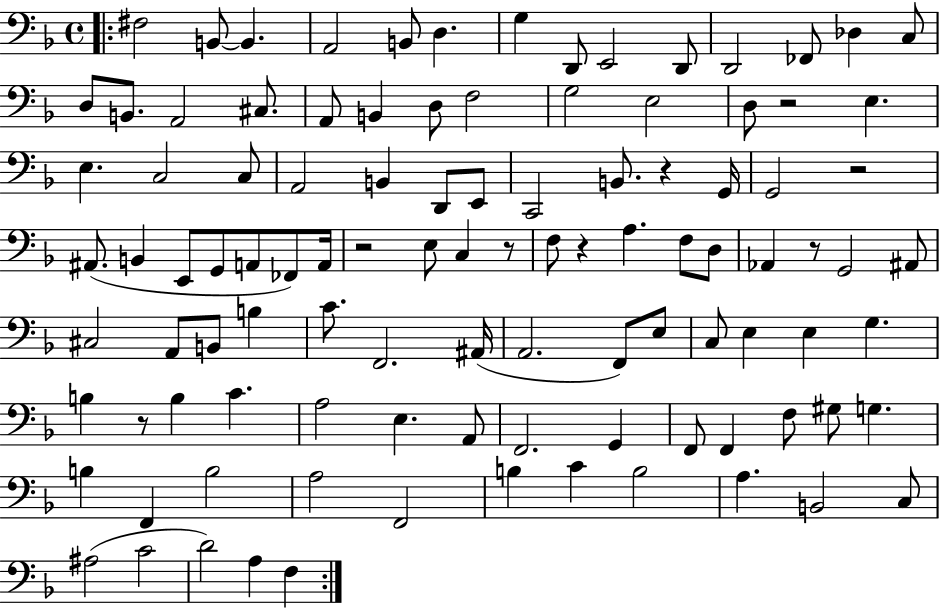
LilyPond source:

{
  \clef bass
  \time 4/4
  \defaultTimeSignature
  \key f \major
  \repeat volta 2 { \bar ".|:" fis2 b,8~ b,4. | a,2 b,8 d4. | g4 d,8 e,2 d,8 | d,2 fes,8 des4 c8 | \break d8 b,8. a,2 cis8. | a,8 b,4 d8 f2 | g2 e2 | d8 r2 e4. | \break e4. c2 c8 | a,2 b,4 d,8 e,8 | c,2 b,8. r4 g,16 | g,2 r2 | \break ais,8.( b,4 e,8 g,8 a,8 fes,8) a,16 | r2 e8 c4 r8 | f8 r4 a4. f8 d8 | aes,4 r8 g,2 ais,8 | \break cis2 a,8 b,8 b4 | c'8. f,2. ais,16( | a,2. f,8) e8 | c8 e4 e4 g4. | \break b4 r8 b4 c'4. | a2 e4. a,8 | f,2. g,4 | f,8 f,4 f8 gis8 g4. | \break b4 f,4 b2 | a2 f,2 | b4 c'4 b2 | a4. b,2 c8 | \break ais2( c'2 | d'2) a4 f4 | }
}